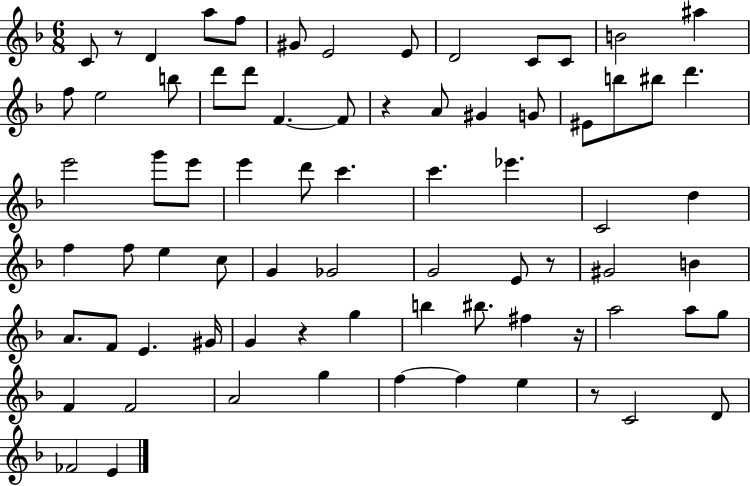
{
  \clef treble
  \numericTimeSignature
  \time 6/8
  \key f \major
  c'8 r8 d'4 a''8 f''8 | gis'8 e'2 e'8 | d'2 c'8 c'8 | b'2 ais''4 | \break f''8 e''2 b''8 | d'''8 d'''8 f'4.~ f'8 | r4 a'8 gis'4 g'8 | eis'8 b''8 bis''8 d'''4. | \break e'''2 g'''8 e'''8 | e'''4 d'''8 c'''4. | c'''4. ees'''4. | c'2 d''4 | \break f''4 f''8 e''4 c''8 | g'4 ges'2 | g'2 e'8 r8 | gis'2 b'4 | \break a'8. f'8 e'4. gis'16 | g'4 r4 g''4 | b''4 bis''8. fis''4 r16 | a''2 a''8 g''8 | \break f'4 f'2 | a'2 g''4 | f''4~ f''4 e''4 | r8 c'2 d'8 | \break fes'2 e'4 | \bar "|."
}